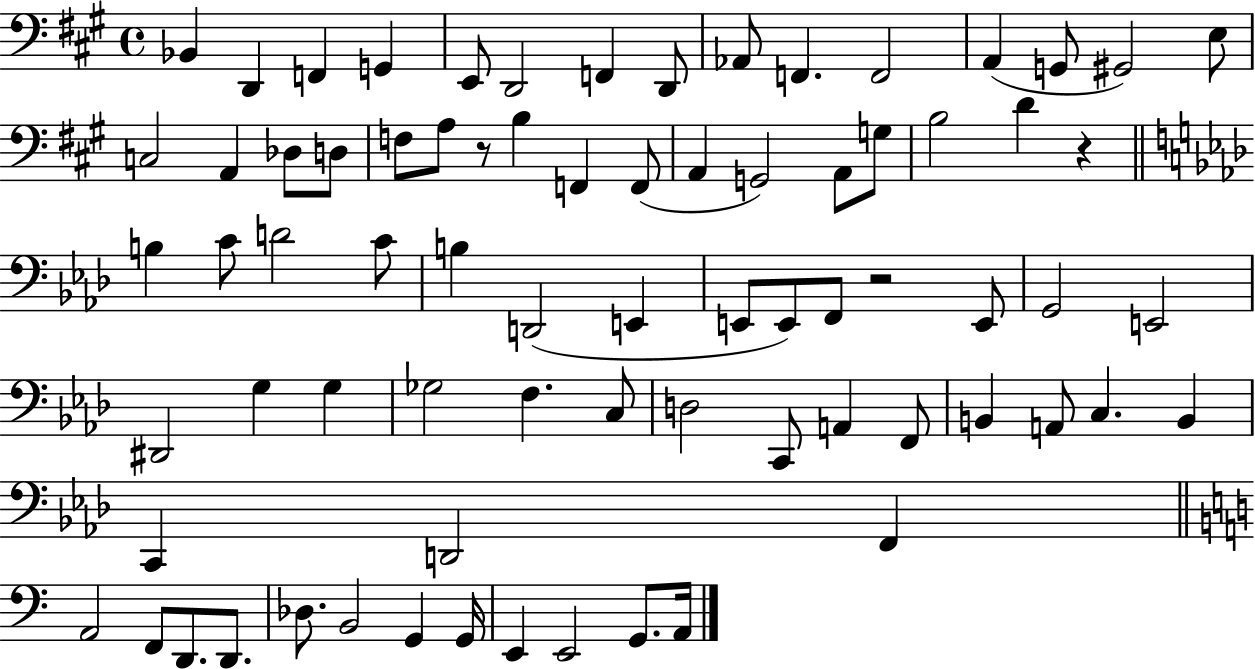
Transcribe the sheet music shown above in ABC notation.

X:1
T:
M:C
L:1/8
K:A clef=bass
_B,,2 D,,2 =F,,2 =G,,2 | E,, D,,4 =F,,2 D,, | _A,, =F,,3 =F,,4 | (A,,2 =G,, ^G,,4) E, |
=C,4 A,,2 _D, =D, | =F, A, z B,2 =F,,2 (=F,, | A,,2 =G,,4) A,, =G, | B,4 D2 z2 ||
K:Ab clef=bass
=B,2 C =D4 C | =B,2 (=D,,4 =E,,2 | =E,, =E,,) F,, z4 =E,, | G,,4 =E,,4 |
^D,,4 G,2 G,2 | _G,4 F,3 C, | =D,4 C,, =A,,2 F,, | =B,,2 =A,, C,3 =B,,2 |
C,,2 =D,,4 F,,2 ||
K:C clef=bass
A,,4 F,, D,,3/2 D,,3/2 | _D,3/2 B,,4 G,,2 G,,/2 | E,,2 E,,4 G,,3/2 A,,/2 |]